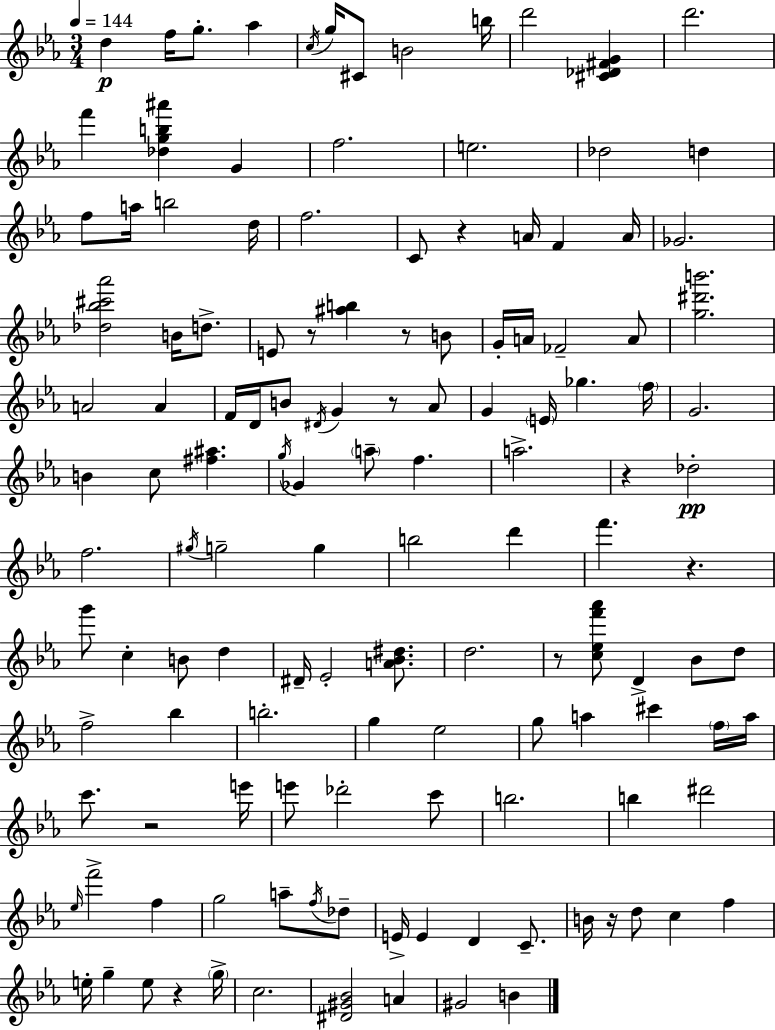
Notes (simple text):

D5/q F5/s G5/e. Ab5/q {C5/s} G5/s C#4/e B4/h B5/s D6/h [C#4,Db4,F#4,G4]/q D6/h. F6/q [Db5,G5,B5,A#6]/q G4/q F5/h. E5/h. Db5/h D5/q F5/e A5/s B5/h D5/s F5/h. C4/e R/q A4/s F4/q A4/s Gb4/h. [Db5,Bb5,C#6,Ab6]/h B4/s D5/e. E4/e R/e [A#5,B5]/q R/e B4/e G4/s A4/s Fb4/h A4/e [G5,D#6,B6]/h. A4/h A4/q F4/s D4/s B4/e {D#4/s} G4/q R/e Ab4/e G4/q E4/s Gb5/q. F5/s G4/h. B4/q C5/e [F#5,A#5]/q. {G5/s} Gb4/q A5/e F5/q. A5/h. R/q Db5/h F5/h. {G#5/s} G5/h G5/q B5/h D6/q F6/q. R/q. G6/e C5/q B4/e D5/q D#4/s Eb4/h [A4,Bb4,D#5]/e. D5/h. R/e [C5,Eb5,F6,Ab6]/e D4/q Bb4/e D5/e F5/h Bb5/q B5/h. G5/q Eb5/h G5/e A5/q C#6/q F5/s A5/s C6/e. R/h E6/s E6/e Db6/h C6/e B5/h. B5/q D#6/h {Eb5/s} F6/h F5/q G5/h A5/e {F5/s} Db5/e E4/s E4/q D4/q C4/e. B4/s R/s D5/e C5/q F5/q E5/s G5/q E5/e R/q G5/s C5/h. [D#4,G#4,Bb4]/h A4/q G#4/h B4/q